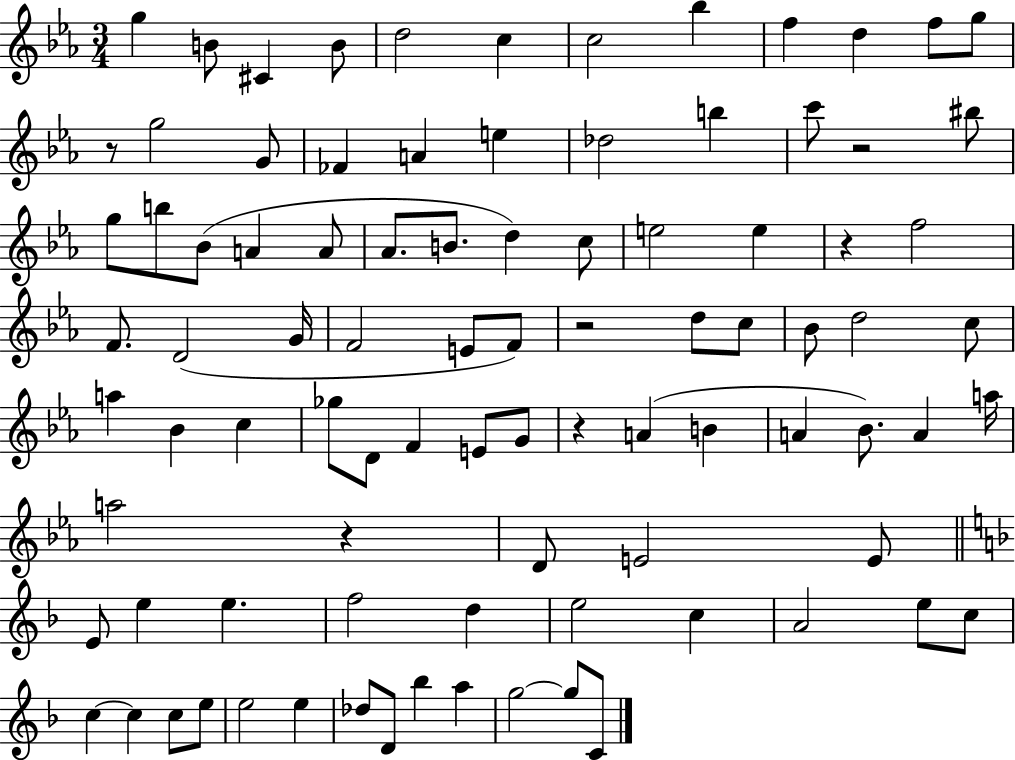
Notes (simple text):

G5/q B4/e C#4/q B4/e D5/h C5/q C5/h Bb5/q F5/q D5/q F5/e G5/e R/e G5/h G4/e Fb4/q A4/q E5/q Db5/h B5/q C6/e R/h B#5/e G5/e B5/e Bb4/e A4/q A4/e Ab4/e. B4/e. D5/q C5/e E5/h E5/q R/q F5/h F4/e. D4/h G4/s F4/h E4/e F4/e R/h D5/e C5/e Bb4/e D5/h C5/e A5/q Bb4/q C5/q Gb5/e D4/e F4/q E4/e G4/e R/q A4/q B4/q A4/q Bb4/e. A4/q A5/s A5/h R/q D4/e E4/h E4/e E4/e E5/q E5/q. F5/h D5/q E5/h C5/q A4/h E5/e C5/e C5/q C5/q C5/e E5/e E5/h E5/q Db5/e D4/e Bb5/q A5/q G5/h G5/e C4/e